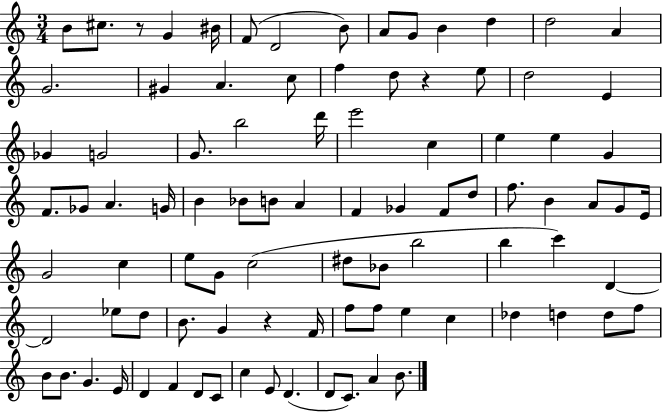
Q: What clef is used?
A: treble